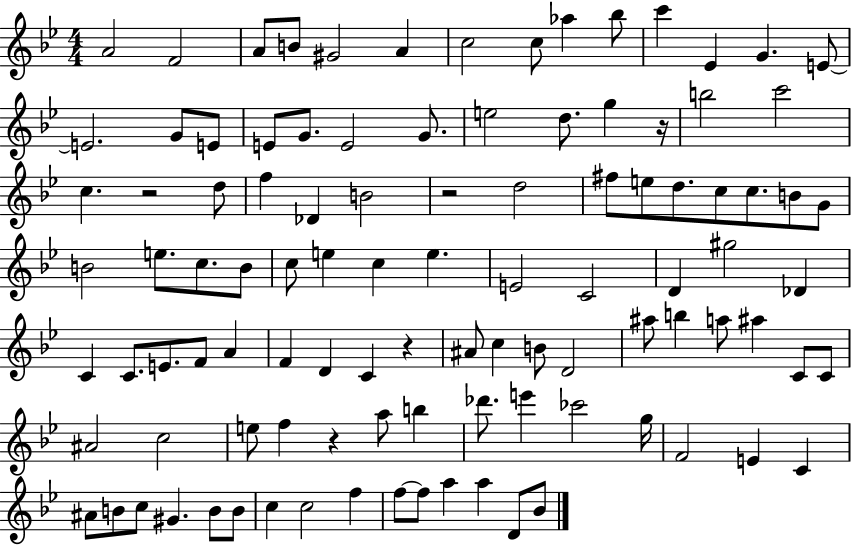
X:1
T:
M:4/4
L:1/8
K:Bb
A4 F4 | A =B ^G4 A2 | c4 c _a2 b | c'2 E2 G3 =E- |
=E6 G =E | =E G3/2 =E4 G3/2 | =e4 d3/2 g2 z/2 | =b4 c'4 |
c3 z4 d | f2 _D2 =B4 | z4 d4 | ^f =e d3/2 c c3/2 =B G |
=B4 =e3/2 c3/2 =B | c =e2 c2 =e3 | =E4 C4 | D2 ^g4 _D2 |
C2 C3/2 =E3/2 F A2 | F2 D2 C2 z2 | ^A c2 =B D4 | ^a =b2 =a ^a2 C C |
^A4 c4 | =e f2 z2 a =b2 | _d'3/2 =e'2 _c'4 g/2 | F4 =E2 C2 |
^A =B c ^G3 =B =B | c2 c4 f2 | f- f a2 a2 D B |]